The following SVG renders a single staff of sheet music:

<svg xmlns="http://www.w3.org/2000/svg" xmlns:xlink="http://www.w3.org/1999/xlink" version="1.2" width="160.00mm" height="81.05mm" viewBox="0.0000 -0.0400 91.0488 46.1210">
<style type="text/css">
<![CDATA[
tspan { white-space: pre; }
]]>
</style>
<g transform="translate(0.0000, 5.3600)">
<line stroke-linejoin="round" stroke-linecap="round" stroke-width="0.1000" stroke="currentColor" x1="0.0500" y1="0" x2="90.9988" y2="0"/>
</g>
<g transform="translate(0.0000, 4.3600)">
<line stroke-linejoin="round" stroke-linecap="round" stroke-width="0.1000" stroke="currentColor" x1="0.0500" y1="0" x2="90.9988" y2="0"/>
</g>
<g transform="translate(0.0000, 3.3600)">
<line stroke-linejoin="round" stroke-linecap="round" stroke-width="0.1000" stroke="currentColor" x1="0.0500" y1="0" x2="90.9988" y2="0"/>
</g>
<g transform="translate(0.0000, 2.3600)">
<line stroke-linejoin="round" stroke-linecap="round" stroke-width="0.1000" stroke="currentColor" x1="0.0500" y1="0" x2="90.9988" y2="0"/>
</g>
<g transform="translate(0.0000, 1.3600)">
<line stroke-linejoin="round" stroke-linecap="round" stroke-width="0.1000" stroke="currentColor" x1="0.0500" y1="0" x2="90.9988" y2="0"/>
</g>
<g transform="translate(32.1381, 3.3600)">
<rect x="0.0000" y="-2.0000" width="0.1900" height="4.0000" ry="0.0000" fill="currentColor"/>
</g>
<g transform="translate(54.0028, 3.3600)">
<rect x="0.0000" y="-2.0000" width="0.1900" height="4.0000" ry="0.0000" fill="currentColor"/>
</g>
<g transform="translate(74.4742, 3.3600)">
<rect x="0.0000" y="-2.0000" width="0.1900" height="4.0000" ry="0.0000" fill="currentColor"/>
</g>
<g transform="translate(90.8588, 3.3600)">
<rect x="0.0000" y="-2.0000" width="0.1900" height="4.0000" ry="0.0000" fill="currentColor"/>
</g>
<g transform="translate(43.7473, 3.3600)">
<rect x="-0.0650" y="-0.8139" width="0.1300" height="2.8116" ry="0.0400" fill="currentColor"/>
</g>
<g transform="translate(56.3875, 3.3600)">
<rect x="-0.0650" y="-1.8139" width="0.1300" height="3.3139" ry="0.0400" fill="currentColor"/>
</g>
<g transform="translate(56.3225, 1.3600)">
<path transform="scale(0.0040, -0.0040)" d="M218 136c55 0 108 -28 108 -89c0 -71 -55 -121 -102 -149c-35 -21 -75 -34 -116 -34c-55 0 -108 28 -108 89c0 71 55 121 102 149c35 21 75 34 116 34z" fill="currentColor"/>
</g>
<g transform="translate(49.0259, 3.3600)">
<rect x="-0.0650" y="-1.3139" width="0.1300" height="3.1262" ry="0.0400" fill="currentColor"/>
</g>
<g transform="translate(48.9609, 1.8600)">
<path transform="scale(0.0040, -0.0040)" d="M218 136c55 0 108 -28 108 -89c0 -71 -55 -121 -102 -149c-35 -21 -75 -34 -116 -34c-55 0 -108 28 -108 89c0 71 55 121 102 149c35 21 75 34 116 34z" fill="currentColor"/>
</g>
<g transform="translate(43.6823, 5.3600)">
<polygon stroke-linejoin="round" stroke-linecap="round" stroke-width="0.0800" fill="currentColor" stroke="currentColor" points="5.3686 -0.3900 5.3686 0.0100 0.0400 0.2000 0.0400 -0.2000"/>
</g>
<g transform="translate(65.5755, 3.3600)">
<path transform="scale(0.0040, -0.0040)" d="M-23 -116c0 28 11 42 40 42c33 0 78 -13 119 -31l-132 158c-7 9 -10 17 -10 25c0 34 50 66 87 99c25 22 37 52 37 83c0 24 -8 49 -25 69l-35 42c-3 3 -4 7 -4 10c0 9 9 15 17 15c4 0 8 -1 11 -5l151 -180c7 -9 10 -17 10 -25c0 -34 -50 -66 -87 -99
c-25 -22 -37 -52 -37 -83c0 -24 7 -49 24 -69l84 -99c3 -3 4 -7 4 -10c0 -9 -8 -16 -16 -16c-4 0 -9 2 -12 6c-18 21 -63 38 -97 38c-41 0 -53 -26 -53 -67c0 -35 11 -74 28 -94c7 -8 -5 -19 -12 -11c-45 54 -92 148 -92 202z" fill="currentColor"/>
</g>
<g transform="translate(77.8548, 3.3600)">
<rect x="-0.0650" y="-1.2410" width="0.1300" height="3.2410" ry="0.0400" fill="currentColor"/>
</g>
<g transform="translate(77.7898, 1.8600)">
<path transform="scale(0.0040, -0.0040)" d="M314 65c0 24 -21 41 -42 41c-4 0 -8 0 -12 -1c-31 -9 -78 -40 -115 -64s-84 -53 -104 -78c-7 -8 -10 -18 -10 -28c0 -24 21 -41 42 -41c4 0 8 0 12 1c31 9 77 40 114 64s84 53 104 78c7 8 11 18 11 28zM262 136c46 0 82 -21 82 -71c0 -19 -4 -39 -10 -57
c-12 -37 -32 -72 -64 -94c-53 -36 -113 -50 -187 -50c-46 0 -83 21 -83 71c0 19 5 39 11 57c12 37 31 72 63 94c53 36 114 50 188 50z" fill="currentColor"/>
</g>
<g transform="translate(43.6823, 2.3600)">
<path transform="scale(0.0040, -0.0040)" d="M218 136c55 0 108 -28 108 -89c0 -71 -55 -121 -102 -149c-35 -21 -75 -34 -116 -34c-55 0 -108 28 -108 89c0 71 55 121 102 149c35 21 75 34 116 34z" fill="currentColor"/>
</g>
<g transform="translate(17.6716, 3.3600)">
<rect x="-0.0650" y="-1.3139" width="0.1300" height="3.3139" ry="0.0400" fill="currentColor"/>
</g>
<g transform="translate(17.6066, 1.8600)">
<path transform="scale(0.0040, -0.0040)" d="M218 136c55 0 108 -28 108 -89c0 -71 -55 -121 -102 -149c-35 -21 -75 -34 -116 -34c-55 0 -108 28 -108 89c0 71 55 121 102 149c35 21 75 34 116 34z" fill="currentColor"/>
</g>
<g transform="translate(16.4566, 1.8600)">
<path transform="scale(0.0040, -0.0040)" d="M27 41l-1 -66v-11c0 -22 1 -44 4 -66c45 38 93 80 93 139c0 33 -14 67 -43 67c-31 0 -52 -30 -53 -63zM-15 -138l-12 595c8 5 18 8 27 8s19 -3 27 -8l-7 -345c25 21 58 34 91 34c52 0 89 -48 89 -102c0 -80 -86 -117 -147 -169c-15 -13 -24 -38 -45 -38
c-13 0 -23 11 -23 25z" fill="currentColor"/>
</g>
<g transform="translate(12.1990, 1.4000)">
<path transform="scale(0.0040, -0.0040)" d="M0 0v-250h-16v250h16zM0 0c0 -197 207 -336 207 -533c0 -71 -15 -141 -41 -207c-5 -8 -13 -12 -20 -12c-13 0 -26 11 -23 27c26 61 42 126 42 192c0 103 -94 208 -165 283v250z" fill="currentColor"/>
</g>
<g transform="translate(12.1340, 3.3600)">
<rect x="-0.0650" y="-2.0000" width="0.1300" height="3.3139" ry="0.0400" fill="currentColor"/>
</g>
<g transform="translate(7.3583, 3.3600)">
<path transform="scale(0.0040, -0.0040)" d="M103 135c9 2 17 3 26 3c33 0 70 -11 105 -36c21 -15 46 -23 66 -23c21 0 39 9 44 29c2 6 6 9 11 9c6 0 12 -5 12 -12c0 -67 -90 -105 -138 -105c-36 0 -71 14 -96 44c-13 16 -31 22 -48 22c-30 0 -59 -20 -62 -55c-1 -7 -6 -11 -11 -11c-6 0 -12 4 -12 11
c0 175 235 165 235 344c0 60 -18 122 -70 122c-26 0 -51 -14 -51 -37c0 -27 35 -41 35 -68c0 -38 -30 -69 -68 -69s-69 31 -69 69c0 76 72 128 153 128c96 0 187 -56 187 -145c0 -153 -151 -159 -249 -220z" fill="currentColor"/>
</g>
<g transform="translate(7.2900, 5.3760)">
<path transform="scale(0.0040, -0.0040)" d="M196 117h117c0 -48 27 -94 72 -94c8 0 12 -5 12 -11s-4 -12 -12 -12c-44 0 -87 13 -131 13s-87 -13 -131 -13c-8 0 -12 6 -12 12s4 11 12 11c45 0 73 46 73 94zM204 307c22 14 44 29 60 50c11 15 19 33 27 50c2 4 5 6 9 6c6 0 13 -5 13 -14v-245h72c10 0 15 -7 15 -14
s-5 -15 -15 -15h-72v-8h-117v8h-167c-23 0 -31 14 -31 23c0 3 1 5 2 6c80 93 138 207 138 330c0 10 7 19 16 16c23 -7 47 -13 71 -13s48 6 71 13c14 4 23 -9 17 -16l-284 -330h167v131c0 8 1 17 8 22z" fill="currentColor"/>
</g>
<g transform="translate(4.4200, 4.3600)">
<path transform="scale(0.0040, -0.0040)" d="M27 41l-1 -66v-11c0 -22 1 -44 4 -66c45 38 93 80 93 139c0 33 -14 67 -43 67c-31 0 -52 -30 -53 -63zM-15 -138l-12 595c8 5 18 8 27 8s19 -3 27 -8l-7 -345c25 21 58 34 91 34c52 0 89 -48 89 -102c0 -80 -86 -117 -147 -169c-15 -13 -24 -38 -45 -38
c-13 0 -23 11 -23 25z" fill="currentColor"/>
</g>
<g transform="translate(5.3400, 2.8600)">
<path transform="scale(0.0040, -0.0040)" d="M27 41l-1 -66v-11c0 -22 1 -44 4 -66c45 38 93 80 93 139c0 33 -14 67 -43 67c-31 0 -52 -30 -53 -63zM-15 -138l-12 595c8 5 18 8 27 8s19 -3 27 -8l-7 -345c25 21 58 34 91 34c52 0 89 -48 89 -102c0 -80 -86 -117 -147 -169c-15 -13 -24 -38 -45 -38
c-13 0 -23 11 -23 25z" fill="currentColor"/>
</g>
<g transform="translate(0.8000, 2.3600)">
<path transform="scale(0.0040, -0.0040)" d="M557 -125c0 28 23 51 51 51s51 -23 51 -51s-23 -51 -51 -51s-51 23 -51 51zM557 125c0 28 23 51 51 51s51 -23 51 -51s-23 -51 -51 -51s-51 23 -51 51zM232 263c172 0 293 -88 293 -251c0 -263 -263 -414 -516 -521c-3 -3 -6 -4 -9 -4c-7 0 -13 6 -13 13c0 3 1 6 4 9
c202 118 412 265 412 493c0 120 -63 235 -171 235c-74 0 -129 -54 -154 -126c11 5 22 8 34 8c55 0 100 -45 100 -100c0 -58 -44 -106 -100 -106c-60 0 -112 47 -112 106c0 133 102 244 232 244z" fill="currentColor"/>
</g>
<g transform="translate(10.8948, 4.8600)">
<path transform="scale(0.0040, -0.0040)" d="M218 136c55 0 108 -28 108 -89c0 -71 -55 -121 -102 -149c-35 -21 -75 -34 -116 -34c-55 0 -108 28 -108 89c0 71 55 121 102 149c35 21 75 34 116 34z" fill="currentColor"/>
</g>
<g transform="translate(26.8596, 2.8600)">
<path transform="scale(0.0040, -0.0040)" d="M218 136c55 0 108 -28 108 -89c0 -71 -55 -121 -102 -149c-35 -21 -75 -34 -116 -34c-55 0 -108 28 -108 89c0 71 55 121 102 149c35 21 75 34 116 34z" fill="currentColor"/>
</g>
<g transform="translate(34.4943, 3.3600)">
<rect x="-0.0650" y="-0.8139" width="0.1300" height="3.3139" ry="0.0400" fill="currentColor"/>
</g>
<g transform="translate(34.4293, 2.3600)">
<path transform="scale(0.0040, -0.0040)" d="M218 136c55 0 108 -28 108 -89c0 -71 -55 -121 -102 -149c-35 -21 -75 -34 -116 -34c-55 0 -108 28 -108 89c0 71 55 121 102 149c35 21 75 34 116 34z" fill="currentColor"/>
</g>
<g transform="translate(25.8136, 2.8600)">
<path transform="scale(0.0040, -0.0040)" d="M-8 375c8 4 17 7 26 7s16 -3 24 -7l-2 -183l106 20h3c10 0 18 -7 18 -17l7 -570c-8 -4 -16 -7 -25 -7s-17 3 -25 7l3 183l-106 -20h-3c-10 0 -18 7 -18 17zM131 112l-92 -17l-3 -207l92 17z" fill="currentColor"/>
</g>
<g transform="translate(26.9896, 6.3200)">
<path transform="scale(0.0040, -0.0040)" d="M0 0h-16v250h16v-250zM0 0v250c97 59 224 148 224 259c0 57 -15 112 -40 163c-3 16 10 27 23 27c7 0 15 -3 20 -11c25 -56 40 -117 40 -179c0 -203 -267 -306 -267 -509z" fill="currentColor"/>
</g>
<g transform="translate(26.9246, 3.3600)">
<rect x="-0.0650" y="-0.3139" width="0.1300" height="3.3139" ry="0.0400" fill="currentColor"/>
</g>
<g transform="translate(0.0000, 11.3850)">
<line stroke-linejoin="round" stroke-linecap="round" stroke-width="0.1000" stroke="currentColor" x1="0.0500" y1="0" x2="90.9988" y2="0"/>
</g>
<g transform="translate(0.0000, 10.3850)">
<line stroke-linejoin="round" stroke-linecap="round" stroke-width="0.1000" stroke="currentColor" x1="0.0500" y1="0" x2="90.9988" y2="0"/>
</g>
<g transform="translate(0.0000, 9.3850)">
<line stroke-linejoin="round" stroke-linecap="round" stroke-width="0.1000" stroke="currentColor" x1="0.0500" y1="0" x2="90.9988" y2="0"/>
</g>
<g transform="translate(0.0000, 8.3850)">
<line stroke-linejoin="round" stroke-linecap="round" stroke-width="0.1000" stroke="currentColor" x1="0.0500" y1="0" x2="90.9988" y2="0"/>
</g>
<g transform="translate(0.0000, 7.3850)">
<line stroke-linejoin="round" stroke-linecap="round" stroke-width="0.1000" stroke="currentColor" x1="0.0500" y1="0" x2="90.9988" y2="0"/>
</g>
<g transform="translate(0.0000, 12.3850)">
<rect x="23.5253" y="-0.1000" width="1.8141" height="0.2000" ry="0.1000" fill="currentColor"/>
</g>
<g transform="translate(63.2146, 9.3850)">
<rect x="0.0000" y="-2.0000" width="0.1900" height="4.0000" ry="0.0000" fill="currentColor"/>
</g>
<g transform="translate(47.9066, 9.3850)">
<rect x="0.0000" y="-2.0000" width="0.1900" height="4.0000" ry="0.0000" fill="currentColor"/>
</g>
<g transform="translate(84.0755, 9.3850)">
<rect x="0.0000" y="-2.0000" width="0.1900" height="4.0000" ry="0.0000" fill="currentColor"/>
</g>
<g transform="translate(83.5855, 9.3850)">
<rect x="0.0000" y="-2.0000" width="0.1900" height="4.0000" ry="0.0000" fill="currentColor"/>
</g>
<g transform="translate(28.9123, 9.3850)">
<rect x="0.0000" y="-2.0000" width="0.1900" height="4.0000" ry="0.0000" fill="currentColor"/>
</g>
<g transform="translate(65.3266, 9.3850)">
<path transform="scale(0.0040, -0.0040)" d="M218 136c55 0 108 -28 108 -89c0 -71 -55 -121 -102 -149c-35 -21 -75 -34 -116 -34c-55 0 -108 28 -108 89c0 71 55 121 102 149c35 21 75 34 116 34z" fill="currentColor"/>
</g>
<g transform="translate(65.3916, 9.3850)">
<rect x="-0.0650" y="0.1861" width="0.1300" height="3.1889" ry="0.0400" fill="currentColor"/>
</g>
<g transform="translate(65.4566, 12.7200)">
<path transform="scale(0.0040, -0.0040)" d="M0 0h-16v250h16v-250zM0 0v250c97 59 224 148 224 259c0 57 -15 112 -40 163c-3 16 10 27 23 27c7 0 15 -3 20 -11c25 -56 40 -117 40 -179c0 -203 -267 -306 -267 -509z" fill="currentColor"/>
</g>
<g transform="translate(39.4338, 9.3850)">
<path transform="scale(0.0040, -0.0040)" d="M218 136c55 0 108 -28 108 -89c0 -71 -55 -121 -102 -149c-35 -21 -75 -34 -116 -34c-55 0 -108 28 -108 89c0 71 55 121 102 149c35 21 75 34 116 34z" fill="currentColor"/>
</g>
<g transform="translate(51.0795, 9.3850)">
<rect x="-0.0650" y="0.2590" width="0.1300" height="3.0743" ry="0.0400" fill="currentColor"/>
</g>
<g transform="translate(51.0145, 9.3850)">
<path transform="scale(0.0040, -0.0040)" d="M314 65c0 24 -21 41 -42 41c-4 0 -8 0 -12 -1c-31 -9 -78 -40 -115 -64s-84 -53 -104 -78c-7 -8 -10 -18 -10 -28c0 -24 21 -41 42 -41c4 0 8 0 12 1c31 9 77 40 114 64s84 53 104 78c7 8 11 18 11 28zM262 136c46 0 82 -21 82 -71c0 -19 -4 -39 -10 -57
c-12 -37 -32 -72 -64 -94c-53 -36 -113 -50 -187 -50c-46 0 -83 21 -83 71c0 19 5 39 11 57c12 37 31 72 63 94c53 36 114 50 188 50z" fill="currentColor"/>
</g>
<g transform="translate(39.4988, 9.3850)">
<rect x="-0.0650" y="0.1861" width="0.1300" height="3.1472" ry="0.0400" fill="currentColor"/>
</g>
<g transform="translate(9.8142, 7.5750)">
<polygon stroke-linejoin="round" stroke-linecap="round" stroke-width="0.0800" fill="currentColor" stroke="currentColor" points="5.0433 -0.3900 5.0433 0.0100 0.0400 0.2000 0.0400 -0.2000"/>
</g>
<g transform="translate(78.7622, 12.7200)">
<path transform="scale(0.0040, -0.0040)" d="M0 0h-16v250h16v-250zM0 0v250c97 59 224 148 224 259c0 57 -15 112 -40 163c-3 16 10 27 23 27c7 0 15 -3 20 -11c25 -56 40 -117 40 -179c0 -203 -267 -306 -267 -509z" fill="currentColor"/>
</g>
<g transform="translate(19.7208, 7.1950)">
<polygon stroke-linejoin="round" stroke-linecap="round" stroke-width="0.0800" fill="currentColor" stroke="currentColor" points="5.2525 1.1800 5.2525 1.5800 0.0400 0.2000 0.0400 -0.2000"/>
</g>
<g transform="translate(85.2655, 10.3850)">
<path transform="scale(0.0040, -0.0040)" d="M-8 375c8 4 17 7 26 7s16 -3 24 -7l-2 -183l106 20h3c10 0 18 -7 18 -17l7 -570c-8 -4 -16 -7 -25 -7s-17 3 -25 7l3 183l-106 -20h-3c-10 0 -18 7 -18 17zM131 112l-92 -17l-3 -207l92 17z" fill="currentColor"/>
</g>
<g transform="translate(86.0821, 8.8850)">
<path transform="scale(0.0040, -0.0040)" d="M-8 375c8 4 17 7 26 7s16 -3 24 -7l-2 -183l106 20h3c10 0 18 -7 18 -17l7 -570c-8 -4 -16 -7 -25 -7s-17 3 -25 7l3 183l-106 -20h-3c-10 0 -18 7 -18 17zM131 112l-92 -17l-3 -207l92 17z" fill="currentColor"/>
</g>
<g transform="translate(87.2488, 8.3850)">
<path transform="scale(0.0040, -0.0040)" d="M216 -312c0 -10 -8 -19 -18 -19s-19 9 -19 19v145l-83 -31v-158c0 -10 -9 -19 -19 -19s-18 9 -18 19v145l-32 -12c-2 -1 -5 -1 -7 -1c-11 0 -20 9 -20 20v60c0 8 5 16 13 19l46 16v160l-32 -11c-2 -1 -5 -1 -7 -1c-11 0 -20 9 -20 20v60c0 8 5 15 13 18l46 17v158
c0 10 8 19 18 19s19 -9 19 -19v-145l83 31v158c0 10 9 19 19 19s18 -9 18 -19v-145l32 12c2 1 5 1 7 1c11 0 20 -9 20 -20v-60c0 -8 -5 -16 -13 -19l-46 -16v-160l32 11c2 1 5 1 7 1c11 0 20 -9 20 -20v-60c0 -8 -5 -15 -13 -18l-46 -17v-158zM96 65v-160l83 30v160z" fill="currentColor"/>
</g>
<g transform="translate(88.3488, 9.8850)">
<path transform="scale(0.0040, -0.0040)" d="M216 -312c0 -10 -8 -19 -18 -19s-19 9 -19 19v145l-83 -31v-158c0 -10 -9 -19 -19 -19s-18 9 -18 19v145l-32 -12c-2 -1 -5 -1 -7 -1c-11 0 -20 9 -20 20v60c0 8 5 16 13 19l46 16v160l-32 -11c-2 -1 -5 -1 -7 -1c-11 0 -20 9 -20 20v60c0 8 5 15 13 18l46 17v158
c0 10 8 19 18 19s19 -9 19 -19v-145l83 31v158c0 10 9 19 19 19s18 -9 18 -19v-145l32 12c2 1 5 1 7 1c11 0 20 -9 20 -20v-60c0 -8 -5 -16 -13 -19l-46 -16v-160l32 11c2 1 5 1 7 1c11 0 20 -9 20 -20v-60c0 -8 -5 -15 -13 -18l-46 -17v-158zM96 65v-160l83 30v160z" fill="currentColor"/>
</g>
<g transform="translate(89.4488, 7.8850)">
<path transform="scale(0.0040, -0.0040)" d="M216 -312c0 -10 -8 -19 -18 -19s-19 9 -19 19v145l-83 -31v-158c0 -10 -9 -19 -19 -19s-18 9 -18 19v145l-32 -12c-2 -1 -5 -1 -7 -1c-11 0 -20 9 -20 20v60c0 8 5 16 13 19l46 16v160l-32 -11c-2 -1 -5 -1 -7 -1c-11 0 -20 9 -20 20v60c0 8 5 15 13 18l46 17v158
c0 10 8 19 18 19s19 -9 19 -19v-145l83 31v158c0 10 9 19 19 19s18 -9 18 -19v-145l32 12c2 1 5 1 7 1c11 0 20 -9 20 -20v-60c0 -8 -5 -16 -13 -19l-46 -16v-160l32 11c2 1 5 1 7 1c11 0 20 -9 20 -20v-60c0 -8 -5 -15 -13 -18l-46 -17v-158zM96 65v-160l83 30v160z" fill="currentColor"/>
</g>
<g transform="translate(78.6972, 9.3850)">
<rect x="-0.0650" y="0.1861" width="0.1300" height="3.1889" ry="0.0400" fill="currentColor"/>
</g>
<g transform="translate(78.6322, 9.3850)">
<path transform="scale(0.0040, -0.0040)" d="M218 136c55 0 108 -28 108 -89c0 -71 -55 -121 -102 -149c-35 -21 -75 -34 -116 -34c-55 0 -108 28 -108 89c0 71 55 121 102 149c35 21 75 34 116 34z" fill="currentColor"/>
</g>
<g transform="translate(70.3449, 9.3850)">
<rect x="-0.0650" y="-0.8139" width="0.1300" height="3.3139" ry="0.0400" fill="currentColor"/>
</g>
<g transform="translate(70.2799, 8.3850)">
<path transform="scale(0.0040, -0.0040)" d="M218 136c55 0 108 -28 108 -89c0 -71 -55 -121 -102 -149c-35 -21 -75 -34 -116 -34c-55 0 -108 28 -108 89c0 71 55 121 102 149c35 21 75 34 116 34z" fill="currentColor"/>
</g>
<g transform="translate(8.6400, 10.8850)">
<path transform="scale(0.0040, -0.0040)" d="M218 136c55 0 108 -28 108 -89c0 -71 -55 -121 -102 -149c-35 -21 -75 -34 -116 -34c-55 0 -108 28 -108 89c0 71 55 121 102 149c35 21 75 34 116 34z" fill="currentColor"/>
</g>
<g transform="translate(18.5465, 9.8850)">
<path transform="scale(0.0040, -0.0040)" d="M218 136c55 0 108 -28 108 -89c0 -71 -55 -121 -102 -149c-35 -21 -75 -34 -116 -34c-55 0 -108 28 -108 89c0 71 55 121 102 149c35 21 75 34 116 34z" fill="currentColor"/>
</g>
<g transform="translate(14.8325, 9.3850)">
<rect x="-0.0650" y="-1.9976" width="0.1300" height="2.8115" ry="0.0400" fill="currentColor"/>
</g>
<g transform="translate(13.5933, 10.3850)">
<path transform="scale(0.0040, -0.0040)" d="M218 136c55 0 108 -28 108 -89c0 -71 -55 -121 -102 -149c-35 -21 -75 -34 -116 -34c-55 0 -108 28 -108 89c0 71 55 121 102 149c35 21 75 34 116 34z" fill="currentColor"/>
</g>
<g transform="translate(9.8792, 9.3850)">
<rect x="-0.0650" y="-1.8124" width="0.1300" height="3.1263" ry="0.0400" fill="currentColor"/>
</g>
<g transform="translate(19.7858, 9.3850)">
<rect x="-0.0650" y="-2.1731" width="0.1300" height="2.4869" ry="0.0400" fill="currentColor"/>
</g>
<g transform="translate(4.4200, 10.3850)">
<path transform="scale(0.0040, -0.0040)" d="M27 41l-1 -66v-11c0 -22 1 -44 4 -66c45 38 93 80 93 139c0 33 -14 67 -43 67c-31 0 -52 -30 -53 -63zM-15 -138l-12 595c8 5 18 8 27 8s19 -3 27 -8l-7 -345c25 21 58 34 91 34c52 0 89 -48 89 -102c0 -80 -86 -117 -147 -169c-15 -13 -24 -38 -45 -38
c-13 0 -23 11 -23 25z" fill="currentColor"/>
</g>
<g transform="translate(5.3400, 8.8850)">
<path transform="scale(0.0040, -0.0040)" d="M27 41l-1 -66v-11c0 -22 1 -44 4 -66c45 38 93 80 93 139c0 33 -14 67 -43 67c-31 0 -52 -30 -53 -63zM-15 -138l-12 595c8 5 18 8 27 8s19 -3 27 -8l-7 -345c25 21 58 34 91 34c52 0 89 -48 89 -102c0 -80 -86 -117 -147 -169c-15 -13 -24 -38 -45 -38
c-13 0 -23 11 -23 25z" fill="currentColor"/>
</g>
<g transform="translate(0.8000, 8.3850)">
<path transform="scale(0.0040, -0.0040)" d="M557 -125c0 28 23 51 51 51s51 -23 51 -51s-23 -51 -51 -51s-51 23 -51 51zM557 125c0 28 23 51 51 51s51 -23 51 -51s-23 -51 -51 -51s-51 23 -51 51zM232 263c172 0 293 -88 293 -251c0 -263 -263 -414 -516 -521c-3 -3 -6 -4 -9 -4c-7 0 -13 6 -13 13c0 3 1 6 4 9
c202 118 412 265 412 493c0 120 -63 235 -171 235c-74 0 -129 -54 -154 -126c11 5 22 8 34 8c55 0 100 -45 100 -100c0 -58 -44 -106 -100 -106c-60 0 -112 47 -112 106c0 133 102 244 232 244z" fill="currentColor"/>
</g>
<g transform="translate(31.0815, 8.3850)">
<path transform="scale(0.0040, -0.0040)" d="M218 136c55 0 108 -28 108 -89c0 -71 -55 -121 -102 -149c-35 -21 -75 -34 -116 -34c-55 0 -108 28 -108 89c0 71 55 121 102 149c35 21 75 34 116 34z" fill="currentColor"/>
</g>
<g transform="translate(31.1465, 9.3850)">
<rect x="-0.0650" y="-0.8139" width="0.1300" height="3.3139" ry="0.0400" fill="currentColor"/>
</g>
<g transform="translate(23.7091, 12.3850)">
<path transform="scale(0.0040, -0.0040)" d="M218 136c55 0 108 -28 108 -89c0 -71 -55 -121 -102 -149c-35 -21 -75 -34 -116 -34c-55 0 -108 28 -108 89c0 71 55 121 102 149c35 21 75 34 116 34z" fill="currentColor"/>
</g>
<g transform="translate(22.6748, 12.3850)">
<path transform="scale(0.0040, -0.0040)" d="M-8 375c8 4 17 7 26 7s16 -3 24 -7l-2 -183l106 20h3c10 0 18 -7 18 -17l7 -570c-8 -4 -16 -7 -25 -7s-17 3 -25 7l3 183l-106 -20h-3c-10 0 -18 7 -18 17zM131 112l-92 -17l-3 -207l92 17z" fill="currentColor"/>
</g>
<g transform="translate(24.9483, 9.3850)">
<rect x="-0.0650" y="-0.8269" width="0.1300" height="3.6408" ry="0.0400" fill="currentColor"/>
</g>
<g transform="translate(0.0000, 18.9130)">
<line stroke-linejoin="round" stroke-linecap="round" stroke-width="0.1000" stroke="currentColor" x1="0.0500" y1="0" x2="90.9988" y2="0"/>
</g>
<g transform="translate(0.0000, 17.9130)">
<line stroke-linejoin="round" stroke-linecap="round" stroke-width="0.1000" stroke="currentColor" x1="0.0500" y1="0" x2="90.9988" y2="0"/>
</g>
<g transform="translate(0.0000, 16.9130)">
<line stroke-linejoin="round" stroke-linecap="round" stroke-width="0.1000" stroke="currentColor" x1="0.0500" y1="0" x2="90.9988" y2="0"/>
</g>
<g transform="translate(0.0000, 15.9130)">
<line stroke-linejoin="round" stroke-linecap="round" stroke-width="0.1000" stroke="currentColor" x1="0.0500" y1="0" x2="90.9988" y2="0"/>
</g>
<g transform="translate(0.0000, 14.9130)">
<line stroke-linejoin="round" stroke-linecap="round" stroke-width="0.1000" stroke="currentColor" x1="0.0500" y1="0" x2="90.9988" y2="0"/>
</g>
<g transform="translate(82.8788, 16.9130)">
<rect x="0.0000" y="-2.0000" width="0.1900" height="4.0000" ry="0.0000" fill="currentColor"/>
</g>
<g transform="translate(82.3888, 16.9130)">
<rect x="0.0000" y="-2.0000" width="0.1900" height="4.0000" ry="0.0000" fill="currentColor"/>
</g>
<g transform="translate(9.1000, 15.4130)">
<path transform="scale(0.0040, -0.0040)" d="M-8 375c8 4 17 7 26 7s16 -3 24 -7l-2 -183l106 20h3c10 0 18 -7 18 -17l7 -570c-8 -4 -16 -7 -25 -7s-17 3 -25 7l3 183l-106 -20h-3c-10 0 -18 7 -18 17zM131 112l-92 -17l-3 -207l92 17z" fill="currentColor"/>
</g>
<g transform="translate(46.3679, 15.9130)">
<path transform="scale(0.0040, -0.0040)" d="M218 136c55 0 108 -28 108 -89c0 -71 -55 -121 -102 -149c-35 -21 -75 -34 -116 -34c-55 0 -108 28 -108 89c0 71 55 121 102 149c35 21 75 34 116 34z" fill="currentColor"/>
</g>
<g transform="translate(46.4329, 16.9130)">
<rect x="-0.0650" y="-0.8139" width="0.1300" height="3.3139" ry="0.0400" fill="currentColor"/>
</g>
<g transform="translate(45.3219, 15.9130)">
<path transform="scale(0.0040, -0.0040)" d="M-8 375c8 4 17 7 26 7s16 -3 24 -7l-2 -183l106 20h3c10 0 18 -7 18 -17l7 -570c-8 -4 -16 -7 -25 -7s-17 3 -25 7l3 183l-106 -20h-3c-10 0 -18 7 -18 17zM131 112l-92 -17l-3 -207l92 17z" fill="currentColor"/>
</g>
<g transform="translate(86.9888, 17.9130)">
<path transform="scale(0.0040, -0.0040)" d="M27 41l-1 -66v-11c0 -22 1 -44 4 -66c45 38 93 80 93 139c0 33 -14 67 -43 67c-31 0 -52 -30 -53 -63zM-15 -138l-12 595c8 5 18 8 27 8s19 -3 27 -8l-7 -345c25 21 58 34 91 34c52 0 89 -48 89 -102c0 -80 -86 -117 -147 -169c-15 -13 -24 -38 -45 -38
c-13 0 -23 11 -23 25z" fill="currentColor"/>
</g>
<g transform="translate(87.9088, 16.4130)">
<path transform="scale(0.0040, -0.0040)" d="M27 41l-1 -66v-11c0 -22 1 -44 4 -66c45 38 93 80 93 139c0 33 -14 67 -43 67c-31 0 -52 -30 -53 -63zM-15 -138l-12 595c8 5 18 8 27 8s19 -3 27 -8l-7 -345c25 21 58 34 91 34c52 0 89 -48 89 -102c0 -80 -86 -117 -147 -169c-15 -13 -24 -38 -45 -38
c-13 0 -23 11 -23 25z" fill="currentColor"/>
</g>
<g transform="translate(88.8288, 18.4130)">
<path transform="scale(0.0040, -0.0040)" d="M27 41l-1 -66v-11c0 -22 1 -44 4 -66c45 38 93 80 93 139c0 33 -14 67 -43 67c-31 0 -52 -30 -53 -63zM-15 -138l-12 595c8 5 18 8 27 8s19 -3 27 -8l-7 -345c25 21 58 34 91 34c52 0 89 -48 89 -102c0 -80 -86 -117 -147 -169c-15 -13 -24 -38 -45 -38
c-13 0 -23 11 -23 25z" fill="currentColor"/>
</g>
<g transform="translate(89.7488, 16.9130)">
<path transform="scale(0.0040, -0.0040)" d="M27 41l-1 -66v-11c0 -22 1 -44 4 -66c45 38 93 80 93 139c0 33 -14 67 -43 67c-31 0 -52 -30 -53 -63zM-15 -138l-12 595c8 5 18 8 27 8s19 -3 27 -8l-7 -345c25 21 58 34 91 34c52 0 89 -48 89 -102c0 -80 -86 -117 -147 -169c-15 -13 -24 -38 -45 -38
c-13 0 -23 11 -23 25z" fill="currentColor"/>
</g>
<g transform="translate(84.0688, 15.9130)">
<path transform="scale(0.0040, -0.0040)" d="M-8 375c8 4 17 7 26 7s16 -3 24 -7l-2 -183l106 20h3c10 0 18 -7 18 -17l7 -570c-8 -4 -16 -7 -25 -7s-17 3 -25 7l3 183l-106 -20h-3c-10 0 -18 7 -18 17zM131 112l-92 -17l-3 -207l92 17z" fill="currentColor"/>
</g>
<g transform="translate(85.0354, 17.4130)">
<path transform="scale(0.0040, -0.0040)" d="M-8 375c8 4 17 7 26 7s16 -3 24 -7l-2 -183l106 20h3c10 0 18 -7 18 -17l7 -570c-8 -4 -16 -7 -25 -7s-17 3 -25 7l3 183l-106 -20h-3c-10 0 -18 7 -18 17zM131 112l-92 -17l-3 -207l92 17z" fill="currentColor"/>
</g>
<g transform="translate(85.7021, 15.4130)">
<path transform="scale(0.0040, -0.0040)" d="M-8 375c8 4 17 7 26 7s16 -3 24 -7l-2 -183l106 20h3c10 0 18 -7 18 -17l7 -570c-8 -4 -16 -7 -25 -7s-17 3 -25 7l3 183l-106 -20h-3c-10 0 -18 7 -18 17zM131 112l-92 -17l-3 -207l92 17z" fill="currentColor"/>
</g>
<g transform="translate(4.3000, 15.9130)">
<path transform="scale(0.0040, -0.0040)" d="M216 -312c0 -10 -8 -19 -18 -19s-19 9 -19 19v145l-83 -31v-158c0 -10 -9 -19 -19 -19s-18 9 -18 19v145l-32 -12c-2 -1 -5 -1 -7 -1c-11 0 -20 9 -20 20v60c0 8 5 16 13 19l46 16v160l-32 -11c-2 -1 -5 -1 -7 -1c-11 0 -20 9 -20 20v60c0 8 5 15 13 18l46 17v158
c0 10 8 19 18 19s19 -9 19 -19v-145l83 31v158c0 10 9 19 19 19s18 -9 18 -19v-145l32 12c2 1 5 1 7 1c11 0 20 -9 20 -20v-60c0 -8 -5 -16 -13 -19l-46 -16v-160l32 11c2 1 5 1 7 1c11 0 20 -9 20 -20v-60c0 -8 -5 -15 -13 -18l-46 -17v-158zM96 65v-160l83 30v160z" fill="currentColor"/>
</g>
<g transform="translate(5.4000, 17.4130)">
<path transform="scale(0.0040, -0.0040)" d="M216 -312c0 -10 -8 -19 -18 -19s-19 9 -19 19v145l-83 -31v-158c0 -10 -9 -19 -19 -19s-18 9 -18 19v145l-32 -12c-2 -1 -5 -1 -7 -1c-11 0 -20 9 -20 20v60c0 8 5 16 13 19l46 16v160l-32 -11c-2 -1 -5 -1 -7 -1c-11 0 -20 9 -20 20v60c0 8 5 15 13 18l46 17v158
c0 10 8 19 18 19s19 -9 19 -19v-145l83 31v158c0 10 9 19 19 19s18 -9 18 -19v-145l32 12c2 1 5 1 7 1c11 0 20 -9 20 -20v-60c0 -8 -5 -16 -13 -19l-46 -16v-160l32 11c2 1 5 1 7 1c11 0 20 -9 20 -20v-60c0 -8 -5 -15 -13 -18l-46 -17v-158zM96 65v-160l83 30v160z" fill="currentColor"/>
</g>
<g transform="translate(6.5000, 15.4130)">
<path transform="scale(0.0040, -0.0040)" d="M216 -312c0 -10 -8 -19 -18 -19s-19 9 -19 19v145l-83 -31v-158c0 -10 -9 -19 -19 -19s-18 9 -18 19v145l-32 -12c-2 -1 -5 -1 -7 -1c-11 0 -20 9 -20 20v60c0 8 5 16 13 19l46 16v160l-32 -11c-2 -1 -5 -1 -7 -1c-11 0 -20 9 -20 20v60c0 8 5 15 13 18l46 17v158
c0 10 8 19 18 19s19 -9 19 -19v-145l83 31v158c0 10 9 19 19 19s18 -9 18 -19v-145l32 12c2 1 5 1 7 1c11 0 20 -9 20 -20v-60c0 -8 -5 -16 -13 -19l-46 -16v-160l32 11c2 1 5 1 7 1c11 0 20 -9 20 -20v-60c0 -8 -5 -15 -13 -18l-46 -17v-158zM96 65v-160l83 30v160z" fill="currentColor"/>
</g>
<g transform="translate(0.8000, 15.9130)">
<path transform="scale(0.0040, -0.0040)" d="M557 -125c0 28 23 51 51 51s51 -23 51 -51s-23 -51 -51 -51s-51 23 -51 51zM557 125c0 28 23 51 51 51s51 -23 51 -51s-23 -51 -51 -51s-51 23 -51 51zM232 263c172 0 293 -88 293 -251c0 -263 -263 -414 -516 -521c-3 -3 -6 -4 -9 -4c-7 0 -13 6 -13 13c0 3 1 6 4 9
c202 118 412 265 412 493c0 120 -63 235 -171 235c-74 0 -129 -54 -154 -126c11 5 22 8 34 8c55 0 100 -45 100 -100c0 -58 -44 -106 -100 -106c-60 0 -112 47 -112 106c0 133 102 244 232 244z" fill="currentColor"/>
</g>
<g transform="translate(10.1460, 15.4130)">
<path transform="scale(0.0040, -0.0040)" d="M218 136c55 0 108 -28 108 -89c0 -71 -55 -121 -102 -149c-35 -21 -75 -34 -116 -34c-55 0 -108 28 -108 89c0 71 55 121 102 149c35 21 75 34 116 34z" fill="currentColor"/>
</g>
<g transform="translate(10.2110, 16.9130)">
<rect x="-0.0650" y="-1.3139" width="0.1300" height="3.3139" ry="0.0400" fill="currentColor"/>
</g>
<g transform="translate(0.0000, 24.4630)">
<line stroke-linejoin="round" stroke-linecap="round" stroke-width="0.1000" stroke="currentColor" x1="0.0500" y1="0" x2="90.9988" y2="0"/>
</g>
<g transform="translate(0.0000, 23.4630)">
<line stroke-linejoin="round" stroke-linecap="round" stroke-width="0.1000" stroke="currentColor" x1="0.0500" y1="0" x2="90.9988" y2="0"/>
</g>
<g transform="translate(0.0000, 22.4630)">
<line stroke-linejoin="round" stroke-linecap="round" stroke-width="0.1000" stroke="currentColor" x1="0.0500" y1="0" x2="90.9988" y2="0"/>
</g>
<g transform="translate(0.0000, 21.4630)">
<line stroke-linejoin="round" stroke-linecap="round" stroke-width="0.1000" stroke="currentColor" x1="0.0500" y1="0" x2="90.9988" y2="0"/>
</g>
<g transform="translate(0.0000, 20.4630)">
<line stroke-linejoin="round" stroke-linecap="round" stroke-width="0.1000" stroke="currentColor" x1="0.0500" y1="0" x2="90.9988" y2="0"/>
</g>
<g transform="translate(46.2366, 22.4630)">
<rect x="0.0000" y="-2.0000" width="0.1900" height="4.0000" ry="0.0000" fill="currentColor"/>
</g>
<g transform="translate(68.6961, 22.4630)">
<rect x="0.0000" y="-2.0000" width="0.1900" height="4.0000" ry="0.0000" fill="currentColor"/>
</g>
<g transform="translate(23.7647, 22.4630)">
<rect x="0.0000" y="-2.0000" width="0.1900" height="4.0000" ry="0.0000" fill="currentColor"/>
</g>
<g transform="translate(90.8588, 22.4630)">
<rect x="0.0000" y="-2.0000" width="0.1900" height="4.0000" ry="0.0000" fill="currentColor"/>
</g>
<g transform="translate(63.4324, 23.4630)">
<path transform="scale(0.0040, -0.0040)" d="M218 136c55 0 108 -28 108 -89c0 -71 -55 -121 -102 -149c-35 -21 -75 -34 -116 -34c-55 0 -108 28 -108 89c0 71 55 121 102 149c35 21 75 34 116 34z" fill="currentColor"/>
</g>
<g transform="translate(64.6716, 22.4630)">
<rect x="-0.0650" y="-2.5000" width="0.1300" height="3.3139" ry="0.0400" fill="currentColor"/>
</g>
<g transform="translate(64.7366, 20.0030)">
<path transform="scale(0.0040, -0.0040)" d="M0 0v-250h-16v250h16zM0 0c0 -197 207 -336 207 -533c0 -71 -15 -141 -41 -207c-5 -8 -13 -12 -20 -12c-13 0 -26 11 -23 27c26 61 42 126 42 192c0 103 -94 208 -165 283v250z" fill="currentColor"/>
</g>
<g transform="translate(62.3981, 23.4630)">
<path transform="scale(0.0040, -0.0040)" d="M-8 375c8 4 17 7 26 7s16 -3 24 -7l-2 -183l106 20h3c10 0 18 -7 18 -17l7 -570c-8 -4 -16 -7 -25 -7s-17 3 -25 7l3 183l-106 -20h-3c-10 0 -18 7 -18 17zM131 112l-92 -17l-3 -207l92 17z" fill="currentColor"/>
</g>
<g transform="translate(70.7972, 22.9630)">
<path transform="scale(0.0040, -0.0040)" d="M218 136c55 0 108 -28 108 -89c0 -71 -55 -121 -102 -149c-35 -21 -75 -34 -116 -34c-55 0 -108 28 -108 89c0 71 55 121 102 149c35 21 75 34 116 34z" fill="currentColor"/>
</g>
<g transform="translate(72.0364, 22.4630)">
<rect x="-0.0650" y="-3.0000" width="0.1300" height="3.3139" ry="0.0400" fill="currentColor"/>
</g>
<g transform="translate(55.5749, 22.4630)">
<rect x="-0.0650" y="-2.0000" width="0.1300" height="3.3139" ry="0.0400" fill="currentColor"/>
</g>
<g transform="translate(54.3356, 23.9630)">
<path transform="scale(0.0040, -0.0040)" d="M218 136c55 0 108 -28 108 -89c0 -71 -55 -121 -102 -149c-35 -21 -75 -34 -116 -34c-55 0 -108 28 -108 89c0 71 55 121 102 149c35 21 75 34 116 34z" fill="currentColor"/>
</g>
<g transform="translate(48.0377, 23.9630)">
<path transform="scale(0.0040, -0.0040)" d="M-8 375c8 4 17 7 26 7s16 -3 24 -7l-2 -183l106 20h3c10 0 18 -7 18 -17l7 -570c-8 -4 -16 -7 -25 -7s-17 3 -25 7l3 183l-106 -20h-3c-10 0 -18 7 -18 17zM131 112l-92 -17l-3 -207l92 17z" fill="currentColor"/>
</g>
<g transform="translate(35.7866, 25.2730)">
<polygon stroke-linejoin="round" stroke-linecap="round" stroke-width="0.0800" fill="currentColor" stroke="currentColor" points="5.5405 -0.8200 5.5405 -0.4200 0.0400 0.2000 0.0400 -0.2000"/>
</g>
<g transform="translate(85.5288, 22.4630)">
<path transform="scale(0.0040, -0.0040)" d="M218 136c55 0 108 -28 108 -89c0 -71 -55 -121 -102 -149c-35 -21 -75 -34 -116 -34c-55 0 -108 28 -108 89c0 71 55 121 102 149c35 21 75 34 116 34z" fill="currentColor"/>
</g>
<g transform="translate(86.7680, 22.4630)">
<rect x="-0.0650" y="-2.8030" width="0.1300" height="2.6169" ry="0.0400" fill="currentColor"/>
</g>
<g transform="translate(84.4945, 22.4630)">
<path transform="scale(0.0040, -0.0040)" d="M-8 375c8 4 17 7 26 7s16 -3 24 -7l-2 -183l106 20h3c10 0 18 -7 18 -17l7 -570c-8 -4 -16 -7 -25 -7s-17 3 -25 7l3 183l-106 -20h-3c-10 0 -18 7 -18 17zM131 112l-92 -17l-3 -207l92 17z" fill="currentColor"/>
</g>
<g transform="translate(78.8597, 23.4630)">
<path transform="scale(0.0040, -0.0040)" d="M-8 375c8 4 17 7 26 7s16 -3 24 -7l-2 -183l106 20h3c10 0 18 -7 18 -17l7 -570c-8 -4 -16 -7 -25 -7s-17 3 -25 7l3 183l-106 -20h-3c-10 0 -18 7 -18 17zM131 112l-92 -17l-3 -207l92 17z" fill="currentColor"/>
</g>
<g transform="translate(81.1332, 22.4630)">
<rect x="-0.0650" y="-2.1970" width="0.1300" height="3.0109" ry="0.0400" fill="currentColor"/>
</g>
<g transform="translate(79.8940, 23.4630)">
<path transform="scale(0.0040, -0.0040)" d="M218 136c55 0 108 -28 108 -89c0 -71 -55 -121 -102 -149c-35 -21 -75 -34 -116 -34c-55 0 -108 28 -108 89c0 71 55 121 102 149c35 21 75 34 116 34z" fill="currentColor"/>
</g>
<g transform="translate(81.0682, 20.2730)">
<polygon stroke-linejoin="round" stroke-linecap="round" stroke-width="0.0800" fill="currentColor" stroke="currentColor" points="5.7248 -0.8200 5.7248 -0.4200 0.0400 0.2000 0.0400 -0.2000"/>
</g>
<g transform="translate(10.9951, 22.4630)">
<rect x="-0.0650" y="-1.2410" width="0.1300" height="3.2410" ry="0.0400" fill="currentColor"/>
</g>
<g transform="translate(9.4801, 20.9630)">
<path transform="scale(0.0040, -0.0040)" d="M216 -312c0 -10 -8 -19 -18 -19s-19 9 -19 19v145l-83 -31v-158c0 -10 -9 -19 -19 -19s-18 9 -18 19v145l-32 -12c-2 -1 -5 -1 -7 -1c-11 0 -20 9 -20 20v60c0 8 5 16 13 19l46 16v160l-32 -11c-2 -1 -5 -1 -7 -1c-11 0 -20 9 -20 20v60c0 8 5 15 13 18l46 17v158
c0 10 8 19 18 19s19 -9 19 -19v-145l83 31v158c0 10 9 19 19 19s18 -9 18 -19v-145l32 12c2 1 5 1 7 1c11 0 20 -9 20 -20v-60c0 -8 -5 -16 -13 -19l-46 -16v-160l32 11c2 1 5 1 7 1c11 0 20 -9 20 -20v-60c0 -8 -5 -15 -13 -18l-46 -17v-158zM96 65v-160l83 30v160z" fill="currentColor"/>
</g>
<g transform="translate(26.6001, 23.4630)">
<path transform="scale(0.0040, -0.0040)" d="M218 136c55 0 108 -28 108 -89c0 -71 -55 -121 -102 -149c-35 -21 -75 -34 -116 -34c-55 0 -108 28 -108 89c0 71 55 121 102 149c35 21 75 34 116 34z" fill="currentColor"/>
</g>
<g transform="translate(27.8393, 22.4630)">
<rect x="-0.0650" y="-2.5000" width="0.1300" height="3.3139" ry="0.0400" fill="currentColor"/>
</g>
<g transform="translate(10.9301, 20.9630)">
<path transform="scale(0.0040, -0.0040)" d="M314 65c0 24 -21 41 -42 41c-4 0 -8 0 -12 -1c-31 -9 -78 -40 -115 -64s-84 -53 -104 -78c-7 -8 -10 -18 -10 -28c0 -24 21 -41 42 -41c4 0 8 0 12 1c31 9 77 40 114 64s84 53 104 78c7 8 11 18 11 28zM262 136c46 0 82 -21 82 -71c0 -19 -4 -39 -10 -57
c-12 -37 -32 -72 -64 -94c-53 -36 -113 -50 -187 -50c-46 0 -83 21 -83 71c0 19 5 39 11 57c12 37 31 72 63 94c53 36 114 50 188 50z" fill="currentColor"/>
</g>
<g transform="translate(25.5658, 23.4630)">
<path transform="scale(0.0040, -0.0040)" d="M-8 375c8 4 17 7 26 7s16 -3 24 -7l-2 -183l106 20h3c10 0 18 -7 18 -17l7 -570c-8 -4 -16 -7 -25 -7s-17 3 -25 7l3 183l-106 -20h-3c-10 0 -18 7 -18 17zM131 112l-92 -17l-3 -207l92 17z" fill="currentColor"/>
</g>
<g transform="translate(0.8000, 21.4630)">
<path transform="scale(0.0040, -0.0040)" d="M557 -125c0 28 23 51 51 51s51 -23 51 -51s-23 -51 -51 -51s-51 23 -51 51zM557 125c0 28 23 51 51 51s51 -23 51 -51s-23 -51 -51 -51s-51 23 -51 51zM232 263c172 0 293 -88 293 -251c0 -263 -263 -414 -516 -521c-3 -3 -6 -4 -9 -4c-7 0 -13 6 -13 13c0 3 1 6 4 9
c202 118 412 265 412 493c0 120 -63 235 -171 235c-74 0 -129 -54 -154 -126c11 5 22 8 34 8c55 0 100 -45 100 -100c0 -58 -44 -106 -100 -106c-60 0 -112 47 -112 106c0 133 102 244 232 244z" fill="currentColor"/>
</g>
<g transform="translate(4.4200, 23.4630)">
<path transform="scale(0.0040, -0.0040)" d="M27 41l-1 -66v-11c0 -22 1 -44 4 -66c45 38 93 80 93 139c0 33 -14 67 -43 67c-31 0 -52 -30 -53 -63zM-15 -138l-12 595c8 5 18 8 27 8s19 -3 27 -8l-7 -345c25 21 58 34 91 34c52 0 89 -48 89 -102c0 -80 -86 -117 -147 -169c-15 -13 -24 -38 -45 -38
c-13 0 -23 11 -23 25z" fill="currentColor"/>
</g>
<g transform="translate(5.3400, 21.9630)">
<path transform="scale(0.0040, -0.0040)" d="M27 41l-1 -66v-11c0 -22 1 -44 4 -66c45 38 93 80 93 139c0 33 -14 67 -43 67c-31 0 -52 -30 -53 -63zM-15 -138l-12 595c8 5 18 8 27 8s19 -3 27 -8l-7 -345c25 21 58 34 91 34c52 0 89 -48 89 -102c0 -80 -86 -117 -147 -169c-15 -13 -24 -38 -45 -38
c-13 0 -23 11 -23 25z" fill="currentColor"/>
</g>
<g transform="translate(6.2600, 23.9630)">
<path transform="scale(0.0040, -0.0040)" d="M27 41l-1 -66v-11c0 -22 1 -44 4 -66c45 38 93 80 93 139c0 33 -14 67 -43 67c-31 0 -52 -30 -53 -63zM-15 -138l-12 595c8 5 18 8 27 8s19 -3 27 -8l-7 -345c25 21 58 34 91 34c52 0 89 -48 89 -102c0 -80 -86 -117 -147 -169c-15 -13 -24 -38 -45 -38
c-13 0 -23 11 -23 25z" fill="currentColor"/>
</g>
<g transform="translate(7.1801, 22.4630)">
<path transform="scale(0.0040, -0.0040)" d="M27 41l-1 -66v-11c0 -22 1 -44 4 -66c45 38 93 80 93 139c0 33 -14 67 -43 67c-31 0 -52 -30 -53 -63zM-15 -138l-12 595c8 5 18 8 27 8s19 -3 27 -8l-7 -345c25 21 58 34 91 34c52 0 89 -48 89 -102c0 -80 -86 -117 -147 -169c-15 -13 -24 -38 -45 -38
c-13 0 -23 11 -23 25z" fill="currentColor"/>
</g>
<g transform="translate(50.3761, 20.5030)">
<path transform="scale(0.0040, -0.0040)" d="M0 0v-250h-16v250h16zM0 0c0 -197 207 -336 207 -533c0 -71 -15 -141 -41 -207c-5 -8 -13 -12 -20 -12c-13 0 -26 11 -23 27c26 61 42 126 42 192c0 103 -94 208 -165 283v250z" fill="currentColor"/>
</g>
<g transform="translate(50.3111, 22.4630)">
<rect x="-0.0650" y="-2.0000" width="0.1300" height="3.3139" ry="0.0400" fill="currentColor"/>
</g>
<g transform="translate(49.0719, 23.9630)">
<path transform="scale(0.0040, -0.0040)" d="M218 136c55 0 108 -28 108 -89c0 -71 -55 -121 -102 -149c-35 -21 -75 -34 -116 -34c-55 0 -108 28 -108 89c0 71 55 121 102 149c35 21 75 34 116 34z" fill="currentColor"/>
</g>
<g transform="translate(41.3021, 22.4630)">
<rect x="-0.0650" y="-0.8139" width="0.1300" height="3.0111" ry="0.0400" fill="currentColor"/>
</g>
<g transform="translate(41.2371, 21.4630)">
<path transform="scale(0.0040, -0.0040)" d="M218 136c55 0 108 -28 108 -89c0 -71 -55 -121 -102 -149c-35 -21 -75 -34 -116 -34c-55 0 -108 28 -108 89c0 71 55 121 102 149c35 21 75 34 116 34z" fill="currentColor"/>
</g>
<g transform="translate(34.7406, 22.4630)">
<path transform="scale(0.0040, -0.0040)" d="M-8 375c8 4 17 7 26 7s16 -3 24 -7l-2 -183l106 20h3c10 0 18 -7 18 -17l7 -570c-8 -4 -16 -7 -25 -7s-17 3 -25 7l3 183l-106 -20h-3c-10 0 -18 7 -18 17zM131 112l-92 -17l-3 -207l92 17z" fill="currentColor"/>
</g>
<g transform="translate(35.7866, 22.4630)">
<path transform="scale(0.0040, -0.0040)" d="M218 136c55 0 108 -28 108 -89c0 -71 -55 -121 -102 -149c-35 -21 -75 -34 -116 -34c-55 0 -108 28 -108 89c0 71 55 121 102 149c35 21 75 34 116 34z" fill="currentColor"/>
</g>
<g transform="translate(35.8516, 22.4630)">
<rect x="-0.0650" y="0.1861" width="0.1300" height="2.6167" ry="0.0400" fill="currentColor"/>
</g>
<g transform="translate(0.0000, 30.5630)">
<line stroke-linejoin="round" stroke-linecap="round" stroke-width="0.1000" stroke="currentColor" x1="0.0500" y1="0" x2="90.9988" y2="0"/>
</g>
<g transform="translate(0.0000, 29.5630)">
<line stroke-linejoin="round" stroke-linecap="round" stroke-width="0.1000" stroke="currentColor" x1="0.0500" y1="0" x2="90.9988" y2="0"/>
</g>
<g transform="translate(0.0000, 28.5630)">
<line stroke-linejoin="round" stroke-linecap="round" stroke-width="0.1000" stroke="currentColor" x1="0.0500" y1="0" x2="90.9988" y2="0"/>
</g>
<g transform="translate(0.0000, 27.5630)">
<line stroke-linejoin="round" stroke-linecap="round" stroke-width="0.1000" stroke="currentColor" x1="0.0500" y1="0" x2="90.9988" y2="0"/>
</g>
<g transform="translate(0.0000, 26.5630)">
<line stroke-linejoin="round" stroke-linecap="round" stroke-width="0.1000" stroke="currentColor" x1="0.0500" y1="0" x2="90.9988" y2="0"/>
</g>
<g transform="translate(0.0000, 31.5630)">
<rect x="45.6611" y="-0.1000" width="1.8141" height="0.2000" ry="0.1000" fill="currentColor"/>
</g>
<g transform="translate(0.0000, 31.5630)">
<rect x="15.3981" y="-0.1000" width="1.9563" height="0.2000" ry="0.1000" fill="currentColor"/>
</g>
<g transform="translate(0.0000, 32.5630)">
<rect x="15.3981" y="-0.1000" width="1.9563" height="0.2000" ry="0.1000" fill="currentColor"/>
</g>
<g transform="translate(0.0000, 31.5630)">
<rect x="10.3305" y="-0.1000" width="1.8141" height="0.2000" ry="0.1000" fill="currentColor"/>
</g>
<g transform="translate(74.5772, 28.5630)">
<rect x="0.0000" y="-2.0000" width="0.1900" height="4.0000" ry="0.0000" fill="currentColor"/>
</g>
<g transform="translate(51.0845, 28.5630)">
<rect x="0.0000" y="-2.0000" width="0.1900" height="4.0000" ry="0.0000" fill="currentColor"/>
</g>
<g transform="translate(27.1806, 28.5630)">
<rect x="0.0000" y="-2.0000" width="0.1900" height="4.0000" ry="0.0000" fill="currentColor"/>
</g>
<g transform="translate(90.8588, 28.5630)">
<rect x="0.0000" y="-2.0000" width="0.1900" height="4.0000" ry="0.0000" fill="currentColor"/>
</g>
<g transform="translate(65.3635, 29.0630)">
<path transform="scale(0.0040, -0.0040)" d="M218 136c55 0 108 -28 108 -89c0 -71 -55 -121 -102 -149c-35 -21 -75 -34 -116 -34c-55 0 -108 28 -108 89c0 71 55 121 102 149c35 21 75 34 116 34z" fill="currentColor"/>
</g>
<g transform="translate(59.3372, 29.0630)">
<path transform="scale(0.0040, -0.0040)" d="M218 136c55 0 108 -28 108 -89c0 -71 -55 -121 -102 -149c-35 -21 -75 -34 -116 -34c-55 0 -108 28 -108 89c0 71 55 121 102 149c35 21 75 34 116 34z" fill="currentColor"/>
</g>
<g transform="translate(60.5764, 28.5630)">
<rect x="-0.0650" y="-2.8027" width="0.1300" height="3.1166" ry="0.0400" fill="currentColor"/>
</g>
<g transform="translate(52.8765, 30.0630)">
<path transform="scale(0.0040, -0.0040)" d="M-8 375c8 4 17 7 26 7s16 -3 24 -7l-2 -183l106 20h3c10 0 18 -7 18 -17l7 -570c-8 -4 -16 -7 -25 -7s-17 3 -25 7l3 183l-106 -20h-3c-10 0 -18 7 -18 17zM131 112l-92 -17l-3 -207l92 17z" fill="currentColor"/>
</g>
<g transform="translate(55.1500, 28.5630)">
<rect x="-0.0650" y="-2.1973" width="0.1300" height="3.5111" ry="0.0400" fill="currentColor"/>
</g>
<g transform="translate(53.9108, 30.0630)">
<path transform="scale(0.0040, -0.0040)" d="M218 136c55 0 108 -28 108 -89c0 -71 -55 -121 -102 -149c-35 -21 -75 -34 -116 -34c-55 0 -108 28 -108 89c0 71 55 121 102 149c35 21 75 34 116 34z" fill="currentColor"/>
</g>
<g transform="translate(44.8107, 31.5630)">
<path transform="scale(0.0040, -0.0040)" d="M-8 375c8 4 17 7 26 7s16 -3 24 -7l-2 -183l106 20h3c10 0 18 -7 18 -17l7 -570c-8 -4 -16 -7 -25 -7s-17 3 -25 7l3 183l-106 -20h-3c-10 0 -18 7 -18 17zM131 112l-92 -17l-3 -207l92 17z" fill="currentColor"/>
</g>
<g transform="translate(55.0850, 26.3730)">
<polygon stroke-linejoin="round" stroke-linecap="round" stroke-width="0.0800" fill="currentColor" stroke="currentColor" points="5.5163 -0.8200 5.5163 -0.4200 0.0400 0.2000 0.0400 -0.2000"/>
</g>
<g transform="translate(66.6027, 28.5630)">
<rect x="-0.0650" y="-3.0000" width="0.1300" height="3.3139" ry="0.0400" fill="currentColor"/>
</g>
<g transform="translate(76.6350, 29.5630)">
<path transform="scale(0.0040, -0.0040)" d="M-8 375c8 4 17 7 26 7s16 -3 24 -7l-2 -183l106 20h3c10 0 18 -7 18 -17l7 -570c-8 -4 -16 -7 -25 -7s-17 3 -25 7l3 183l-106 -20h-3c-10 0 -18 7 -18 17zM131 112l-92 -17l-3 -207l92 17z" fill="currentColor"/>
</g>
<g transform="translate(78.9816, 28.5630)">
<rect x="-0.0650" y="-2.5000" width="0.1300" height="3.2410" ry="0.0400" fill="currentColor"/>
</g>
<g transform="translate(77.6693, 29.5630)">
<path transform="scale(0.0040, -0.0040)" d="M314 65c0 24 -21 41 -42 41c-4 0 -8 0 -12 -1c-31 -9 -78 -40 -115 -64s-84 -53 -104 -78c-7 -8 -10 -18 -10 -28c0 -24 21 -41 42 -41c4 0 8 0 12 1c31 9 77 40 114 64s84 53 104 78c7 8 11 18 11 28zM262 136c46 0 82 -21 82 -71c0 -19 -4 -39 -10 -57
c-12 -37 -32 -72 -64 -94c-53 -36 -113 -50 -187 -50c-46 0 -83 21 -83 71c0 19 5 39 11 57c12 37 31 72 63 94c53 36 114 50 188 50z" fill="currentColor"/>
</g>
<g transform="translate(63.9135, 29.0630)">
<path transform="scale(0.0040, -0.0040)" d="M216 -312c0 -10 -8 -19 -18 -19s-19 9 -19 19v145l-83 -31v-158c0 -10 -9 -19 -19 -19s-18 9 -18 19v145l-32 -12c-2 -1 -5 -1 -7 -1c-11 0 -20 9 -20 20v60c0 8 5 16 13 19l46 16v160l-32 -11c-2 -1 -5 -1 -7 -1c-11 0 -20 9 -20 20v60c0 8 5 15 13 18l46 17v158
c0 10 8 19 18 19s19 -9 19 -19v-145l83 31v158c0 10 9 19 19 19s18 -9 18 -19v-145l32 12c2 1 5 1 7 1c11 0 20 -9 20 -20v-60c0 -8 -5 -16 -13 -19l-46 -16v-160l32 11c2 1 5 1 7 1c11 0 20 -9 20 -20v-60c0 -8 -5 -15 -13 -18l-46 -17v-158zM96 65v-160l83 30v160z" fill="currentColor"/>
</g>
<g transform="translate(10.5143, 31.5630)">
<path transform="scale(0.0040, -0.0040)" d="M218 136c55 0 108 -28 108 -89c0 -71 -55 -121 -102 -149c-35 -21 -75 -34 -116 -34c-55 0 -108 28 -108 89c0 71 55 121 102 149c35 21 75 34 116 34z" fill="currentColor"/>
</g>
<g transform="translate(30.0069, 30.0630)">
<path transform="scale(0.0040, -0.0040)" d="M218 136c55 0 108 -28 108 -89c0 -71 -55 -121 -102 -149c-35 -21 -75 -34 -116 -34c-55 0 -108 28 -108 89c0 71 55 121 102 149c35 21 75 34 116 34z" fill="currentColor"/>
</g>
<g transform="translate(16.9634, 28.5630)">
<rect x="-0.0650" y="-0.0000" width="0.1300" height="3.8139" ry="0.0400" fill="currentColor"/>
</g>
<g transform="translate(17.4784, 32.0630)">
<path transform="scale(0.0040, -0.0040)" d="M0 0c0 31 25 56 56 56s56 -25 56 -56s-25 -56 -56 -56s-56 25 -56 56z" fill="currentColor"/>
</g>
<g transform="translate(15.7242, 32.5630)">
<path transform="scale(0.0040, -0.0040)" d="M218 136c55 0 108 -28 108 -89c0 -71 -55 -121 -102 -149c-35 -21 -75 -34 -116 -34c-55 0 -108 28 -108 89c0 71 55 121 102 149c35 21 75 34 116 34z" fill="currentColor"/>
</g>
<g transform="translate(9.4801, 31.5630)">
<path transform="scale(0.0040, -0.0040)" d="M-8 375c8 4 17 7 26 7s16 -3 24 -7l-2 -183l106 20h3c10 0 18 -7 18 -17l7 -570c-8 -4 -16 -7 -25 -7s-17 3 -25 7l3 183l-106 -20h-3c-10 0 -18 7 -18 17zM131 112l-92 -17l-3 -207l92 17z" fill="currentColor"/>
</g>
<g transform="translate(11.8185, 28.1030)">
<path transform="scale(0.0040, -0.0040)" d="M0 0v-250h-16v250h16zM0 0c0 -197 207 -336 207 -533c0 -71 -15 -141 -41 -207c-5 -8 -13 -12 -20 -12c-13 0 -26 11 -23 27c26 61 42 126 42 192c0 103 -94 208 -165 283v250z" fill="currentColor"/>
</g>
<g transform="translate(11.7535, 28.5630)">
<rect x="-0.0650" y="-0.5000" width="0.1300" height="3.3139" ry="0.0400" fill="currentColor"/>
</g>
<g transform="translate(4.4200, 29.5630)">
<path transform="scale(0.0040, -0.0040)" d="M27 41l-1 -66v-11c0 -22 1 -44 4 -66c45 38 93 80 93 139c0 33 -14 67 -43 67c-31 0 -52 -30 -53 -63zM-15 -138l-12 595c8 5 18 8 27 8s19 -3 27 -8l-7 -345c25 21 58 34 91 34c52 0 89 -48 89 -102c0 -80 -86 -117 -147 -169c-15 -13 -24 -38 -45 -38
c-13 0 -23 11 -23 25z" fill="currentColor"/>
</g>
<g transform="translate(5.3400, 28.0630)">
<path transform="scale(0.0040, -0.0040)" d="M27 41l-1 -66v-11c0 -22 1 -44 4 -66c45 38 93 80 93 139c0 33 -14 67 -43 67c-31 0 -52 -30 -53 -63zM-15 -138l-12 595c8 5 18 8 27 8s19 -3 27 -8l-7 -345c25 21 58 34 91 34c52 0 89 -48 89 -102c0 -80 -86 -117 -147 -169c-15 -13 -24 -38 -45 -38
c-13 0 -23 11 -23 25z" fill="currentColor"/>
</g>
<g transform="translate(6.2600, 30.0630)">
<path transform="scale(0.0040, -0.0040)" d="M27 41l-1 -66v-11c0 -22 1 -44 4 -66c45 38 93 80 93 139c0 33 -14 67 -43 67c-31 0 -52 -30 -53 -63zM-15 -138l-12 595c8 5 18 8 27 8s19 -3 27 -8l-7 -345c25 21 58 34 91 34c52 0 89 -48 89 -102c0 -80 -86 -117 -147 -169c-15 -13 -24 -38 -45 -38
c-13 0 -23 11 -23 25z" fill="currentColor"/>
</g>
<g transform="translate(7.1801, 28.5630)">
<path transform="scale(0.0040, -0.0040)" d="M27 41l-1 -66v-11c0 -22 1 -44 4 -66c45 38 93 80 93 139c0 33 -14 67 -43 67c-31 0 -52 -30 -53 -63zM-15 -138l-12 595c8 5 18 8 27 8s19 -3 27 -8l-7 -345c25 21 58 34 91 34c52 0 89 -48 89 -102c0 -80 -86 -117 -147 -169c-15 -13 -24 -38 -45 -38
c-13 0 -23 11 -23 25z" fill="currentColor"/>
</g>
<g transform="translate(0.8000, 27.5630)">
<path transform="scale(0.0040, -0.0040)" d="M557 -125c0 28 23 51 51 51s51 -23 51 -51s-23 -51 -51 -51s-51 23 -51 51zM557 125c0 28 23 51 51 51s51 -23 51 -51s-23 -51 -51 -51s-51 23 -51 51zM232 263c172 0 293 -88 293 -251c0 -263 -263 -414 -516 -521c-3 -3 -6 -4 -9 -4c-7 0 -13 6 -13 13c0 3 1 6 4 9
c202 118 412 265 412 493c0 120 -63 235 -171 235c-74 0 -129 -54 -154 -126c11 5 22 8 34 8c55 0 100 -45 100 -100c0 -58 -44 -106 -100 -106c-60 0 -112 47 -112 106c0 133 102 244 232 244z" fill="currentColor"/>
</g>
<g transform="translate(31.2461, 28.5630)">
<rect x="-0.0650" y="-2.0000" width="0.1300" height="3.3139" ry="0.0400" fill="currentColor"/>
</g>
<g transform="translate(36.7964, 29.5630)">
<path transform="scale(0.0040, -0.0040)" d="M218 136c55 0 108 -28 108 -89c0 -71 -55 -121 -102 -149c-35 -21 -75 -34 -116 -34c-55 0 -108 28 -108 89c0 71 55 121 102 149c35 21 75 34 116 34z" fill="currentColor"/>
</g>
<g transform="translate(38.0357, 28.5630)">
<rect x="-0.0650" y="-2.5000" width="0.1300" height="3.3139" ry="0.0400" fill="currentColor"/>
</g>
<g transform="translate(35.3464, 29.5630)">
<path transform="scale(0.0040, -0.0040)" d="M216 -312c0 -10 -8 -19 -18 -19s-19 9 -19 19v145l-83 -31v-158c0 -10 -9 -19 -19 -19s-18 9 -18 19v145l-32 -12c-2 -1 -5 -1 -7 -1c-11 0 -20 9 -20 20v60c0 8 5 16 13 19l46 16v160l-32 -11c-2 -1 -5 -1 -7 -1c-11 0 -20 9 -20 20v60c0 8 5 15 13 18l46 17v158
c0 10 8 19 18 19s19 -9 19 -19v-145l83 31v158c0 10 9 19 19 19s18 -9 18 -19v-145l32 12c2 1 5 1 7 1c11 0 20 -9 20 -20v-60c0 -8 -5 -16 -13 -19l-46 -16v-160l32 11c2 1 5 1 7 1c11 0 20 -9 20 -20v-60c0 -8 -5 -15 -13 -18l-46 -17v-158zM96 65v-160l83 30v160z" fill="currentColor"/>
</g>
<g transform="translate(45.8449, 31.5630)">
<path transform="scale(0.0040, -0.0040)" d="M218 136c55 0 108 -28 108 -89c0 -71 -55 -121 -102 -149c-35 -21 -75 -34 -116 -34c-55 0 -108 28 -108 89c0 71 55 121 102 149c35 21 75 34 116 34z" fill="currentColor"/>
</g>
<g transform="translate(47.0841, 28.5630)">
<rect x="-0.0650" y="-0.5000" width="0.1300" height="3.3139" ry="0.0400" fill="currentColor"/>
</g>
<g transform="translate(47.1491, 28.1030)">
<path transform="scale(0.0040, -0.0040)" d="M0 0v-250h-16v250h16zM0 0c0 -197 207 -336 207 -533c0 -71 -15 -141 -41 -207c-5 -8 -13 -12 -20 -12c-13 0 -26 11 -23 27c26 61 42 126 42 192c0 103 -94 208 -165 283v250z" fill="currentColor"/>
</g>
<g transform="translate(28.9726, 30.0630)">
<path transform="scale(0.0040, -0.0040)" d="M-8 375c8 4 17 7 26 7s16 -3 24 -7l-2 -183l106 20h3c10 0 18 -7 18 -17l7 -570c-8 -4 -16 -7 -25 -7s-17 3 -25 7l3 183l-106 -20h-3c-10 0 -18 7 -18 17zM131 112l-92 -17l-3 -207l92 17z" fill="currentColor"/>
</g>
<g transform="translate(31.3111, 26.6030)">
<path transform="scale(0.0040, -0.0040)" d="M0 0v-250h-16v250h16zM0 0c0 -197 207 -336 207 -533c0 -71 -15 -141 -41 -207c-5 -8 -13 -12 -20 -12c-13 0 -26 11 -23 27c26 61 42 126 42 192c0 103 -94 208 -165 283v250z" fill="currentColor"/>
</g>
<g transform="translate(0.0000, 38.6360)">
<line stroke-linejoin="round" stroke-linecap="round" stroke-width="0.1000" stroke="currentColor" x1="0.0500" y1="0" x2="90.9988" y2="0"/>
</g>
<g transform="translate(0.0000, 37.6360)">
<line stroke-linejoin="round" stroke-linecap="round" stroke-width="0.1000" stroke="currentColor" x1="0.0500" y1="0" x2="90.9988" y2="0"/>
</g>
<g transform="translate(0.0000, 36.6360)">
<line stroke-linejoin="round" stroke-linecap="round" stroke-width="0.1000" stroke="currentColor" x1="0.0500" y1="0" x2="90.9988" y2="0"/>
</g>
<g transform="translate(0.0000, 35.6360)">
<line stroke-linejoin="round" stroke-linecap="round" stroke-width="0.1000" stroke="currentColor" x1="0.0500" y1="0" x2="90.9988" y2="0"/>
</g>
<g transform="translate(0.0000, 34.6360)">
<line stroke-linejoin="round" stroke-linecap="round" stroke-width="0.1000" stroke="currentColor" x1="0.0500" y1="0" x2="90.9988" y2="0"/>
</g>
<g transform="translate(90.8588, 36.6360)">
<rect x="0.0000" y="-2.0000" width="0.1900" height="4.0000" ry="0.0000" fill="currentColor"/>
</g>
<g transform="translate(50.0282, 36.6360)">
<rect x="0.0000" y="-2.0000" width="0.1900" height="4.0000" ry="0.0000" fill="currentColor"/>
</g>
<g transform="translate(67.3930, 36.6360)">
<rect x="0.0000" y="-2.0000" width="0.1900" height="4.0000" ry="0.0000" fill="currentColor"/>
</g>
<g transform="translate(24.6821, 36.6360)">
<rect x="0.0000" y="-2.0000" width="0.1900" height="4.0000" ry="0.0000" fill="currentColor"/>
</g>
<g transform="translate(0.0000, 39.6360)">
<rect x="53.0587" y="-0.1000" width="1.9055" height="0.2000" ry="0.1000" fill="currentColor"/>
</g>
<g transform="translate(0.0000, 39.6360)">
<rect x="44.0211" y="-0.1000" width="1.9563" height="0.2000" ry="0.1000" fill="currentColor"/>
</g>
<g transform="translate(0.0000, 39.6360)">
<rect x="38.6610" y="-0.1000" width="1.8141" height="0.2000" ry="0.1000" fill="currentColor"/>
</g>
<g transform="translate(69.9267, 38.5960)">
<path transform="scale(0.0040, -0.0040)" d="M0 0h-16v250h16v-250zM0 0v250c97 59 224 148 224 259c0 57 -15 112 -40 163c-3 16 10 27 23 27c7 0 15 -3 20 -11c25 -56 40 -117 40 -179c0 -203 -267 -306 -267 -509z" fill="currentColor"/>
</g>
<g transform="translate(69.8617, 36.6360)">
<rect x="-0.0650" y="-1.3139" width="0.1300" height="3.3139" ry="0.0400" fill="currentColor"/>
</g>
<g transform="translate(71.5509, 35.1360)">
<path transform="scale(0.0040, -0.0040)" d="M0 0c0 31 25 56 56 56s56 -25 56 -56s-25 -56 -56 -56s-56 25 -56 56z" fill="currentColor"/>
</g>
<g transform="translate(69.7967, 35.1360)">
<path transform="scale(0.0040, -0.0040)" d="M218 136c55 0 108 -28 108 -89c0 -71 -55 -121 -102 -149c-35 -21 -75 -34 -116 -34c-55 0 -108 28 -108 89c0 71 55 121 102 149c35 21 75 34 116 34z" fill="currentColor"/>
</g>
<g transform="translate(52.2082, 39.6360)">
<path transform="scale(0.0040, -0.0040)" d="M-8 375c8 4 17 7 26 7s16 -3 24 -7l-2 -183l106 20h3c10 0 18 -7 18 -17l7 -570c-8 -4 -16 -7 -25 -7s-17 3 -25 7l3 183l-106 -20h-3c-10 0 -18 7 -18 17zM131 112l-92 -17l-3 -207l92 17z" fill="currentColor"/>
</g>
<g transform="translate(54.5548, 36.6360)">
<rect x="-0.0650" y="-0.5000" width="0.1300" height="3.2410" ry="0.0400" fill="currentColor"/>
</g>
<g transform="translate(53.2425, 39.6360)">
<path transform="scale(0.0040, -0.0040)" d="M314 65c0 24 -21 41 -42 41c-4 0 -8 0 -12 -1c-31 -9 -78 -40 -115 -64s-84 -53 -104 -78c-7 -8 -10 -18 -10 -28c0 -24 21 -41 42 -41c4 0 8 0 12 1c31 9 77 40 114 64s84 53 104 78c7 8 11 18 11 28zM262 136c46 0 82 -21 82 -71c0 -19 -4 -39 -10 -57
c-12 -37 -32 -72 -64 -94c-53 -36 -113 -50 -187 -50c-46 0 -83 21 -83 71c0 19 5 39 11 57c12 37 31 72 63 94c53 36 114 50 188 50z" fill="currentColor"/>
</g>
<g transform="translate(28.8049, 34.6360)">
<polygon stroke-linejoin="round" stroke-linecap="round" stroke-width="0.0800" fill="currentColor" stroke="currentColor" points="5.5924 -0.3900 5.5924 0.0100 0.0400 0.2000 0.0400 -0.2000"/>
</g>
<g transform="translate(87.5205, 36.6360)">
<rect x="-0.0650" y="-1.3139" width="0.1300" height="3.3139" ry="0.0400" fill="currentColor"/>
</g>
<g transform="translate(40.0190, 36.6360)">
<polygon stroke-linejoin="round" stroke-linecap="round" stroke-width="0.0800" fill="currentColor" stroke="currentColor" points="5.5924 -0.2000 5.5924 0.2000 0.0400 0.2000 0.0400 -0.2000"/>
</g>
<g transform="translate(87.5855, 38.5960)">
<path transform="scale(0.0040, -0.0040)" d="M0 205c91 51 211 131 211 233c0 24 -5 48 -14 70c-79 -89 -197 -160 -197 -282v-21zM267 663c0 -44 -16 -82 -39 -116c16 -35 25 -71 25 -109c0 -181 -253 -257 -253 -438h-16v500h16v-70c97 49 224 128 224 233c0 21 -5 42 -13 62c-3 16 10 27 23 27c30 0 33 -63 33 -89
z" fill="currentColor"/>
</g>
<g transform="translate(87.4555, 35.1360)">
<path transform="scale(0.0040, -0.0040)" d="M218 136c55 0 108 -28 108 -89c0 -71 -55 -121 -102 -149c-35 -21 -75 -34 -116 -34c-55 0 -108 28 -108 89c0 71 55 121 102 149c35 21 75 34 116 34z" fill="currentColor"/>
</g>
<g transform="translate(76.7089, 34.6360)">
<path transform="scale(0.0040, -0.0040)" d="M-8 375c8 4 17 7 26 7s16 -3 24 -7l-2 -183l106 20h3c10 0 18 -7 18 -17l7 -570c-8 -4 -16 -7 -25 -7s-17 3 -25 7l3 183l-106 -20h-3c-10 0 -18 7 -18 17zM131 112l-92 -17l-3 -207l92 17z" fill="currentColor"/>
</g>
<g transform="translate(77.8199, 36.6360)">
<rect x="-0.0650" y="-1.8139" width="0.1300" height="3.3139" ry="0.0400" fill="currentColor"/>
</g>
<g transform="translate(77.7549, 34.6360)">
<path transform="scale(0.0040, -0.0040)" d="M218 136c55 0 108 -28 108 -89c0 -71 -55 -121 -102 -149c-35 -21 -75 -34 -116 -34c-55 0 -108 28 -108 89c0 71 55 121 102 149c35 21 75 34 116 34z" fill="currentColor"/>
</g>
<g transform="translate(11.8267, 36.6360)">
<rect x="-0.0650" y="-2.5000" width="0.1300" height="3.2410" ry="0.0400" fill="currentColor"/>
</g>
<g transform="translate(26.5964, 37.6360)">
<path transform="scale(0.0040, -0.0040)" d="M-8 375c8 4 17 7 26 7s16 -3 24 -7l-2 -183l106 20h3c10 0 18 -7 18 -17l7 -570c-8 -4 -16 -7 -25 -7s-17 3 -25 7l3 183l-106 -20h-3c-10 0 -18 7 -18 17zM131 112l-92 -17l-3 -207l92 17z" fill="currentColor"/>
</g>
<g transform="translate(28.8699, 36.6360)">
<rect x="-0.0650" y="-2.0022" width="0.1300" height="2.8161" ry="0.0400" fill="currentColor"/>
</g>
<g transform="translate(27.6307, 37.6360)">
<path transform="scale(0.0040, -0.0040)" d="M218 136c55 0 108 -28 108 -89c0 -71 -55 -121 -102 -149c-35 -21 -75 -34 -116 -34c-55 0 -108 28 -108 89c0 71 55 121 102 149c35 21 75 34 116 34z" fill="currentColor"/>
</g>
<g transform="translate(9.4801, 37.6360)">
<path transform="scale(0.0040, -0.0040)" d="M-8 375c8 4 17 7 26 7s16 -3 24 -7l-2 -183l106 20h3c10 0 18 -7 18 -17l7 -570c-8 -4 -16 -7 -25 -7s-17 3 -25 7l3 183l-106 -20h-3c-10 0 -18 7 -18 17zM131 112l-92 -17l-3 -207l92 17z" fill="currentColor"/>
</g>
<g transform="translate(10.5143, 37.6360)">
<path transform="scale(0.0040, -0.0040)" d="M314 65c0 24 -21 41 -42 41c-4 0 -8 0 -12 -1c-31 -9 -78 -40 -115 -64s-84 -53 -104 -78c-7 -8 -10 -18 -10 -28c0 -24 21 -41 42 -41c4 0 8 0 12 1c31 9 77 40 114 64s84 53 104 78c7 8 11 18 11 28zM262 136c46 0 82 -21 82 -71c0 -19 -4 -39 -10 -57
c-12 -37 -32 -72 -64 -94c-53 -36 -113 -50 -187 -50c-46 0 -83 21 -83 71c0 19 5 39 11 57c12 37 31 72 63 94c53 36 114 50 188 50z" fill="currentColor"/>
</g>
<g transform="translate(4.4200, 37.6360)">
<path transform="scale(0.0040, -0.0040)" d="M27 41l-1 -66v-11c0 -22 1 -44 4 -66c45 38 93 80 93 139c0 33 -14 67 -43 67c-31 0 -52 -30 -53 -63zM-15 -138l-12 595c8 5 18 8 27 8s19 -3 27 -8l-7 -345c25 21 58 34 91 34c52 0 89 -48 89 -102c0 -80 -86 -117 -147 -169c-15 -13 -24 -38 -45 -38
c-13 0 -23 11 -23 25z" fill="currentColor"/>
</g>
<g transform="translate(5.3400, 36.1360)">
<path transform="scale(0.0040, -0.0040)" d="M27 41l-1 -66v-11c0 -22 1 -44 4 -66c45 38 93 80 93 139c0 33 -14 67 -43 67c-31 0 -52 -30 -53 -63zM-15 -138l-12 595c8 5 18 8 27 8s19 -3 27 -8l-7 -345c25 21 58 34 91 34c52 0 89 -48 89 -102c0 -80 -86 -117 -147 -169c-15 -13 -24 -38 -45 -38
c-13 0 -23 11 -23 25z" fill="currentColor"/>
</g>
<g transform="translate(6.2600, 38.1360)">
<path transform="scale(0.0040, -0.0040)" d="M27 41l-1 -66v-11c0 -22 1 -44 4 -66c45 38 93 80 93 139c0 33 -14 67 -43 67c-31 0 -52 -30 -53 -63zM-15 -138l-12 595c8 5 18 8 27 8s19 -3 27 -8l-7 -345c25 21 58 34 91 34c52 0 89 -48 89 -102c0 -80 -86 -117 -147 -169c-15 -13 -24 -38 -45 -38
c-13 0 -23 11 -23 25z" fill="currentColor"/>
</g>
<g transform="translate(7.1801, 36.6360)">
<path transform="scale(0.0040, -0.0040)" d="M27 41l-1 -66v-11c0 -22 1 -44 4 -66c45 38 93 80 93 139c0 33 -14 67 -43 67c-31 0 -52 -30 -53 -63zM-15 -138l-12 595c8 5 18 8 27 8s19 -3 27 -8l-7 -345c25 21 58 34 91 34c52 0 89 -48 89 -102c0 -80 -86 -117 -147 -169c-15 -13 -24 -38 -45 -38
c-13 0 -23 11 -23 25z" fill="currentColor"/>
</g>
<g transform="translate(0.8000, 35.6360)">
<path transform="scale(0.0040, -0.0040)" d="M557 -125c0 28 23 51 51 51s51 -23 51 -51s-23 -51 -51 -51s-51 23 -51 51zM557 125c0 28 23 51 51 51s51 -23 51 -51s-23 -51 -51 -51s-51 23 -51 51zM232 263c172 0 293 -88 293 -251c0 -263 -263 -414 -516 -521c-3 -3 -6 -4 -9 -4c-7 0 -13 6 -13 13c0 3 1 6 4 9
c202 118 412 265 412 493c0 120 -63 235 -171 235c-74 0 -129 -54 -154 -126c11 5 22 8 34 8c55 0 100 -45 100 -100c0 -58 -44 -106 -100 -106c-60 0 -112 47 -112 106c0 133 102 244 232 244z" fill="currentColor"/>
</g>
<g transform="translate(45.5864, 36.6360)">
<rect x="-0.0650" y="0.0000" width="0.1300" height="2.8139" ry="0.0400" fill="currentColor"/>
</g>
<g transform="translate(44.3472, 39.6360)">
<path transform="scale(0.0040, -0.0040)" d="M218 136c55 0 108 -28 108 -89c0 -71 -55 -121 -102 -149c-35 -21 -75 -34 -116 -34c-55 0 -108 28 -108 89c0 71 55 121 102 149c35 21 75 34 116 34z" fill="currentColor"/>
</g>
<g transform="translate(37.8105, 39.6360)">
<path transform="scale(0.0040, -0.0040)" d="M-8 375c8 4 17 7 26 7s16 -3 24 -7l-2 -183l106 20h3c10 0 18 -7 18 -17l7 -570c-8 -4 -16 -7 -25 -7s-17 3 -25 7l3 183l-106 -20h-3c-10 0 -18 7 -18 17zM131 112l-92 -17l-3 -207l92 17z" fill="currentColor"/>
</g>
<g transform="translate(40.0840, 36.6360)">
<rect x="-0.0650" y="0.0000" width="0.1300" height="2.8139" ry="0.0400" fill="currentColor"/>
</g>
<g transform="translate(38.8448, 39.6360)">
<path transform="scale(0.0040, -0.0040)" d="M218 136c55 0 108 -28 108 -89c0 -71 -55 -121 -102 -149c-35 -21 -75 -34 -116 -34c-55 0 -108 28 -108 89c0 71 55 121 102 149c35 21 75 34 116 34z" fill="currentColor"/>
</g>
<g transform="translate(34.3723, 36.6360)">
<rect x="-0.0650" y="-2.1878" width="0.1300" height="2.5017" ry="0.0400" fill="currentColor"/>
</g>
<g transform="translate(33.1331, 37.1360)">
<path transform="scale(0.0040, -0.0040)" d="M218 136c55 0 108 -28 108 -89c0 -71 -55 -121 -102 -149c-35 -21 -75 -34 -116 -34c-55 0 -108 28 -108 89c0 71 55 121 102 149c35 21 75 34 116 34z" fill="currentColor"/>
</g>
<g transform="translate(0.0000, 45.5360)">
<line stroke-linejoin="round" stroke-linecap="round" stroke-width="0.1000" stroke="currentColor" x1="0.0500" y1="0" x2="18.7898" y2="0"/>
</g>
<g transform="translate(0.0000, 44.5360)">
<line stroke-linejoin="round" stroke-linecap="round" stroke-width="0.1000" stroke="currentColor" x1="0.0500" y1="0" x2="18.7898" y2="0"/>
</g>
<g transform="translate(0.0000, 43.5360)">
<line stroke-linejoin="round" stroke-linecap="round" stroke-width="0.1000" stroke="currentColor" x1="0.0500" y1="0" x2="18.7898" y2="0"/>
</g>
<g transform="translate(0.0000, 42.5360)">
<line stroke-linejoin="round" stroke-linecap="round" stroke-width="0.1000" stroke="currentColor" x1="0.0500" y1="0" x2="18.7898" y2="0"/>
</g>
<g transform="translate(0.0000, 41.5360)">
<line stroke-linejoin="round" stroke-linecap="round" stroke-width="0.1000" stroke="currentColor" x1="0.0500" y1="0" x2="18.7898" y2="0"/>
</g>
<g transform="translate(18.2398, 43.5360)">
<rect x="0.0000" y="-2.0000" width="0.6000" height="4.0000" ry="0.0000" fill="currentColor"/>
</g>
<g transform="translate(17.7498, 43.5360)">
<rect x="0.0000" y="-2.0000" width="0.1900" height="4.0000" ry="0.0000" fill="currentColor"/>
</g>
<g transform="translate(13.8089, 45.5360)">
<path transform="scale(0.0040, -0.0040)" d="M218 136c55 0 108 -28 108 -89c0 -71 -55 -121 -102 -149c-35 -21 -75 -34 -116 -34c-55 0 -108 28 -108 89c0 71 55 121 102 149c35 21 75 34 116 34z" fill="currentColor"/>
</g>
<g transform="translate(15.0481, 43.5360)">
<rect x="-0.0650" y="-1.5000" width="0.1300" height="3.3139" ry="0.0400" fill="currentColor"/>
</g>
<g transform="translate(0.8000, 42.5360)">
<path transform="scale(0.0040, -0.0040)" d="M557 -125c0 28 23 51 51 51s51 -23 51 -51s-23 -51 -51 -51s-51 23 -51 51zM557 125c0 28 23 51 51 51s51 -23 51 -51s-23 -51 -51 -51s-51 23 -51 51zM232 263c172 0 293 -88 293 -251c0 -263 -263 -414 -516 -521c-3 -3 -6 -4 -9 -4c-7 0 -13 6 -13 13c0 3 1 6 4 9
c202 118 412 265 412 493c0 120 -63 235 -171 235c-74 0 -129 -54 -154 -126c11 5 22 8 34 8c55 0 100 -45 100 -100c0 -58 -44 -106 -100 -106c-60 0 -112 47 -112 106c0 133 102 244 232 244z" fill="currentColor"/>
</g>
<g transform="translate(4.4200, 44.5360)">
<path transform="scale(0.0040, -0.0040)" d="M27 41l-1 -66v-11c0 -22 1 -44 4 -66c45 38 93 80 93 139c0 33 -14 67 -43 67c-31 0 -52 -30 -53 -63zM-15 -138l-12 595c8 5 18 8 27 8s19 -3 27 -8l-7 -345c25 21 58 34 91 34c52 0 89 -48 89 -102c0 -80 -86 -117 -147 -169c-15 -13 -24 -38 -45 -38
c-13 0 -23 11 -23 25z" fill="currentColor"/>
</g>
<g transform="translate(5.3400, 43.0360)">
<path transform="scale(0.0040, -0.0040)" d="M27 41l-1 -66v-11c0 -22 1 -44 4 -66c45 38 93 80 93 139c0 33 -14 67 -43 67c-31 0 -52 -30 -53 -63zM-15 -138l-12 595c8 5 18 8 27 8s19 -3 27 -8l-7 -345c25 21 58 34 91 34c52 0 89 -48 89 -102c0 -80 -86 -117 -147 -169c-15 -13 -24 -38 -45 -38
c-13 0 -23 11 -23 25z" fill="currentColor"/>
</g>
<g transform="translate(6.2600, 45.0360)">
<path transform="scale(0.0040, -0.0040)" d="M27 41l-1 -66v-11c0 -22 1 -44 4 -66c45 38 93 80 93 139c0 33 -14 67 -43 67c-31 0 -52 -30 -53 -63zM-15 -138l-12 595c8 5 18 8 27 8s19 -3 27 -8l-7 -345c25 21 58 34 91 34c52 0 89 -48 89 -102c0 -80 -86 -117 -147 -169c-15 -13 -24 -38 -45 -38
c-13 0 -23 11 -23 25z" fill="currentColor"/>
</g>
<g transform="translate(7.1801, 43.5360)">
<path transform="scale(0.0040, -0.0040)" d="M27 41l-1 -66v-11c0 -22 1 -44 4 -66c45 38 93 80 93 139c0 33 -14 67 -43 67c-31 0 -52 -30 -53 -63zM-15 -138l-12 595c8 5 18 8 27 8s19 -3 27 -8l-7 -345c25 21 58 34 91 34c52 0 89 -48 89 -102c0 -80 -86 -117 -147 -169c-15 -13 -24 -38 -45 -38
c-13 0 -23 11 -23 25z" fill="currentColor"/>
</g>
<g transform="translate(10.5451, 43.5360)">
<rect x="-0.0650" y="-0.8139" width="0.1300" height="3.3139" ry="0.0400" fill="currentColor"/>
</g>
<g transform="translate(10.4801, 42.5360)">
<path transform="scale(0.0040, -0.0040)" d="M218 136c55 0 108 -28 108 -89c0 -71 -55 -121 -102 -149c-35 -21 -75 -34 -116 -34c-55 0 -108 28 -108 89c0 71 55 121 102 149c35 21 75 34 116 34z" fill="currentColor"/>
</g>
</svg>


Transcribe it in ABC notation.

X:1
T:
M:2/4
L:1/8
K:Bb clef=bass
A,, _G,2 =E, | F,2 F, G, | A,2 z2 | G,4 |
A,, B,, C, =E,, | F,2 D,2 | D,4 | D, F,2 D, ||
K:A clef=bass
=G,2 =F,2 ||
K:Fm clef=bass
^G,4 | =B,,2 =D, F, | =A,, =A,,2 =B,, | C,2 =B,, =D, |
=E,, C,,3 | =A,, ^B,,2 =E,, | =A,, C, ^C,2 | =B,,4 |
=B,,4 | =B,, C, =E,, =E,, | =E,,4 | G,3/2 =A,2 G,/2 |
F,2 G,,2 |]